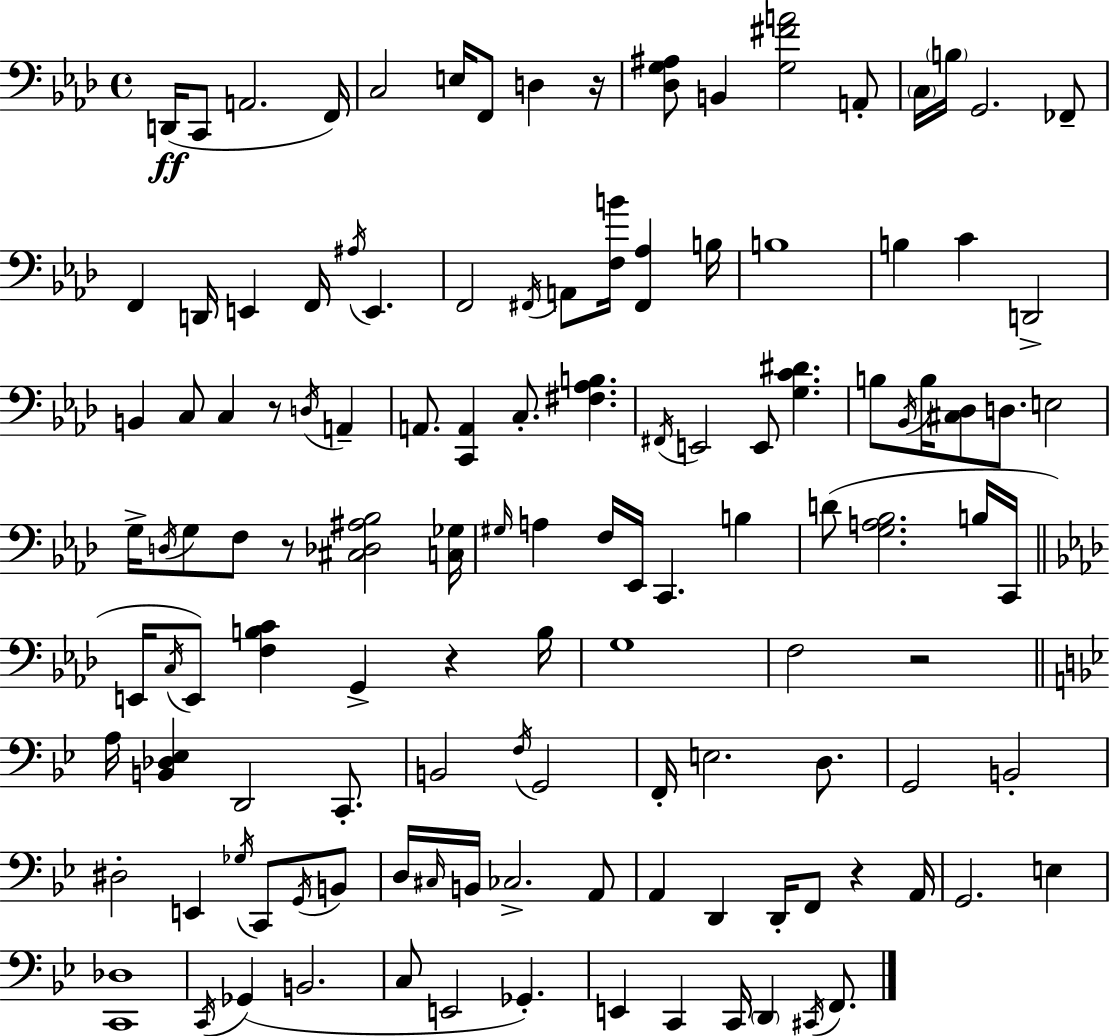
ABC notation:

X:1
T:
M:C
L:1/8
K:Fm clef=bass
(!ff!=D,,/2 C,, =A,,6 F,,/2) | C,4 =E,/2 F,, =D,2 z/2 | [D,G,^A,] =B,,2 [G,^F=A]4 .=A,, | C,/2 =B,/2 G,,6 !tenuto!_F,, |
F,,2 =D,,/2 =E,,2 F,,/2 {/^A,/2} =E,,3 | F,,4 {/^F,,/2} =A,, [=F,=B]/2 [^F,,_A,]2 =B,/2 | =B,8 | =B,2 C2 !accent!=D,,4 |
=B,,2 C, C,2 z {/=D,/2} !tenuto!=A,,2 | =A,,3/2 [C,,=A,,]2 .C,3/2 [^F,_A,=B,]3 | {/^F,,/2} =E,,4 =E,, [G,C^D]3 | =B, {/_B,,/2} =B,/2 [^C,D,] =D,3/2 =E,4 |
!accent!G,/2 {/=D,/2} G, F, z [^C,_D,^A,B,]4 [=C,_G,]/2 | {^G,/2} =A,2 F,/2 E,,/2 C,,3 =B,2 | (=D [G,=A,B,]6 =B,/2 C,,/2 ||
K:Ab clef=bass
=E,,/2 {/C,/2} =E,,) [F,=B,C]2 !accent!G,,2 z2 =B,/2 | G,8 | F,4 z4 ||
K:Gm clef=bass
A,/2 [=B,,_D,E,]2 =D,,4 .C,,3/2 | =B,,4 {/F,/2} G,,4 | .F,,/2 =E,6 D,3/2 | G,,4 .=B,,4 |
.^D,4 =E,,2 {/_G,/2} C,, {/=G,,/2} =B,, | D,/2 {^C,/2} =B,,/2 !accent!_C,6 A,, | A,,2 D,,2 .D,,/2 F,, z2 A,,/2 | G,,6 =E,2 |
[C,,_D,]8 | {/C,,/2} (_G,,2 =B,,6 | C, =E,,4 ._G,,3) | =E,,2 C,,2 C,,/2 D,,2 {/^C,,/2} F,,3/2 |]